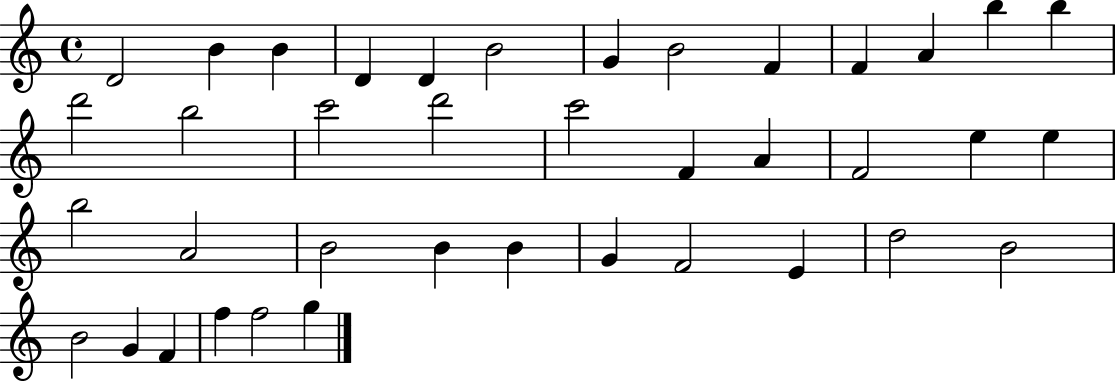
D4/h B4/q B4/q D4/q D4/q B4/h G4/q B4/h F4/q F4/q A4/q B5/q B5/q D6/h B5/h C6/h D6/h C6/h F4/q A4/q F4/h E5/q E5/q B5/h A4/h B4/h B4/q B4/q G4/q F4/h E4/q D5/h B4/h B4/h G4/q F4/q F5/q F5/h G5/q